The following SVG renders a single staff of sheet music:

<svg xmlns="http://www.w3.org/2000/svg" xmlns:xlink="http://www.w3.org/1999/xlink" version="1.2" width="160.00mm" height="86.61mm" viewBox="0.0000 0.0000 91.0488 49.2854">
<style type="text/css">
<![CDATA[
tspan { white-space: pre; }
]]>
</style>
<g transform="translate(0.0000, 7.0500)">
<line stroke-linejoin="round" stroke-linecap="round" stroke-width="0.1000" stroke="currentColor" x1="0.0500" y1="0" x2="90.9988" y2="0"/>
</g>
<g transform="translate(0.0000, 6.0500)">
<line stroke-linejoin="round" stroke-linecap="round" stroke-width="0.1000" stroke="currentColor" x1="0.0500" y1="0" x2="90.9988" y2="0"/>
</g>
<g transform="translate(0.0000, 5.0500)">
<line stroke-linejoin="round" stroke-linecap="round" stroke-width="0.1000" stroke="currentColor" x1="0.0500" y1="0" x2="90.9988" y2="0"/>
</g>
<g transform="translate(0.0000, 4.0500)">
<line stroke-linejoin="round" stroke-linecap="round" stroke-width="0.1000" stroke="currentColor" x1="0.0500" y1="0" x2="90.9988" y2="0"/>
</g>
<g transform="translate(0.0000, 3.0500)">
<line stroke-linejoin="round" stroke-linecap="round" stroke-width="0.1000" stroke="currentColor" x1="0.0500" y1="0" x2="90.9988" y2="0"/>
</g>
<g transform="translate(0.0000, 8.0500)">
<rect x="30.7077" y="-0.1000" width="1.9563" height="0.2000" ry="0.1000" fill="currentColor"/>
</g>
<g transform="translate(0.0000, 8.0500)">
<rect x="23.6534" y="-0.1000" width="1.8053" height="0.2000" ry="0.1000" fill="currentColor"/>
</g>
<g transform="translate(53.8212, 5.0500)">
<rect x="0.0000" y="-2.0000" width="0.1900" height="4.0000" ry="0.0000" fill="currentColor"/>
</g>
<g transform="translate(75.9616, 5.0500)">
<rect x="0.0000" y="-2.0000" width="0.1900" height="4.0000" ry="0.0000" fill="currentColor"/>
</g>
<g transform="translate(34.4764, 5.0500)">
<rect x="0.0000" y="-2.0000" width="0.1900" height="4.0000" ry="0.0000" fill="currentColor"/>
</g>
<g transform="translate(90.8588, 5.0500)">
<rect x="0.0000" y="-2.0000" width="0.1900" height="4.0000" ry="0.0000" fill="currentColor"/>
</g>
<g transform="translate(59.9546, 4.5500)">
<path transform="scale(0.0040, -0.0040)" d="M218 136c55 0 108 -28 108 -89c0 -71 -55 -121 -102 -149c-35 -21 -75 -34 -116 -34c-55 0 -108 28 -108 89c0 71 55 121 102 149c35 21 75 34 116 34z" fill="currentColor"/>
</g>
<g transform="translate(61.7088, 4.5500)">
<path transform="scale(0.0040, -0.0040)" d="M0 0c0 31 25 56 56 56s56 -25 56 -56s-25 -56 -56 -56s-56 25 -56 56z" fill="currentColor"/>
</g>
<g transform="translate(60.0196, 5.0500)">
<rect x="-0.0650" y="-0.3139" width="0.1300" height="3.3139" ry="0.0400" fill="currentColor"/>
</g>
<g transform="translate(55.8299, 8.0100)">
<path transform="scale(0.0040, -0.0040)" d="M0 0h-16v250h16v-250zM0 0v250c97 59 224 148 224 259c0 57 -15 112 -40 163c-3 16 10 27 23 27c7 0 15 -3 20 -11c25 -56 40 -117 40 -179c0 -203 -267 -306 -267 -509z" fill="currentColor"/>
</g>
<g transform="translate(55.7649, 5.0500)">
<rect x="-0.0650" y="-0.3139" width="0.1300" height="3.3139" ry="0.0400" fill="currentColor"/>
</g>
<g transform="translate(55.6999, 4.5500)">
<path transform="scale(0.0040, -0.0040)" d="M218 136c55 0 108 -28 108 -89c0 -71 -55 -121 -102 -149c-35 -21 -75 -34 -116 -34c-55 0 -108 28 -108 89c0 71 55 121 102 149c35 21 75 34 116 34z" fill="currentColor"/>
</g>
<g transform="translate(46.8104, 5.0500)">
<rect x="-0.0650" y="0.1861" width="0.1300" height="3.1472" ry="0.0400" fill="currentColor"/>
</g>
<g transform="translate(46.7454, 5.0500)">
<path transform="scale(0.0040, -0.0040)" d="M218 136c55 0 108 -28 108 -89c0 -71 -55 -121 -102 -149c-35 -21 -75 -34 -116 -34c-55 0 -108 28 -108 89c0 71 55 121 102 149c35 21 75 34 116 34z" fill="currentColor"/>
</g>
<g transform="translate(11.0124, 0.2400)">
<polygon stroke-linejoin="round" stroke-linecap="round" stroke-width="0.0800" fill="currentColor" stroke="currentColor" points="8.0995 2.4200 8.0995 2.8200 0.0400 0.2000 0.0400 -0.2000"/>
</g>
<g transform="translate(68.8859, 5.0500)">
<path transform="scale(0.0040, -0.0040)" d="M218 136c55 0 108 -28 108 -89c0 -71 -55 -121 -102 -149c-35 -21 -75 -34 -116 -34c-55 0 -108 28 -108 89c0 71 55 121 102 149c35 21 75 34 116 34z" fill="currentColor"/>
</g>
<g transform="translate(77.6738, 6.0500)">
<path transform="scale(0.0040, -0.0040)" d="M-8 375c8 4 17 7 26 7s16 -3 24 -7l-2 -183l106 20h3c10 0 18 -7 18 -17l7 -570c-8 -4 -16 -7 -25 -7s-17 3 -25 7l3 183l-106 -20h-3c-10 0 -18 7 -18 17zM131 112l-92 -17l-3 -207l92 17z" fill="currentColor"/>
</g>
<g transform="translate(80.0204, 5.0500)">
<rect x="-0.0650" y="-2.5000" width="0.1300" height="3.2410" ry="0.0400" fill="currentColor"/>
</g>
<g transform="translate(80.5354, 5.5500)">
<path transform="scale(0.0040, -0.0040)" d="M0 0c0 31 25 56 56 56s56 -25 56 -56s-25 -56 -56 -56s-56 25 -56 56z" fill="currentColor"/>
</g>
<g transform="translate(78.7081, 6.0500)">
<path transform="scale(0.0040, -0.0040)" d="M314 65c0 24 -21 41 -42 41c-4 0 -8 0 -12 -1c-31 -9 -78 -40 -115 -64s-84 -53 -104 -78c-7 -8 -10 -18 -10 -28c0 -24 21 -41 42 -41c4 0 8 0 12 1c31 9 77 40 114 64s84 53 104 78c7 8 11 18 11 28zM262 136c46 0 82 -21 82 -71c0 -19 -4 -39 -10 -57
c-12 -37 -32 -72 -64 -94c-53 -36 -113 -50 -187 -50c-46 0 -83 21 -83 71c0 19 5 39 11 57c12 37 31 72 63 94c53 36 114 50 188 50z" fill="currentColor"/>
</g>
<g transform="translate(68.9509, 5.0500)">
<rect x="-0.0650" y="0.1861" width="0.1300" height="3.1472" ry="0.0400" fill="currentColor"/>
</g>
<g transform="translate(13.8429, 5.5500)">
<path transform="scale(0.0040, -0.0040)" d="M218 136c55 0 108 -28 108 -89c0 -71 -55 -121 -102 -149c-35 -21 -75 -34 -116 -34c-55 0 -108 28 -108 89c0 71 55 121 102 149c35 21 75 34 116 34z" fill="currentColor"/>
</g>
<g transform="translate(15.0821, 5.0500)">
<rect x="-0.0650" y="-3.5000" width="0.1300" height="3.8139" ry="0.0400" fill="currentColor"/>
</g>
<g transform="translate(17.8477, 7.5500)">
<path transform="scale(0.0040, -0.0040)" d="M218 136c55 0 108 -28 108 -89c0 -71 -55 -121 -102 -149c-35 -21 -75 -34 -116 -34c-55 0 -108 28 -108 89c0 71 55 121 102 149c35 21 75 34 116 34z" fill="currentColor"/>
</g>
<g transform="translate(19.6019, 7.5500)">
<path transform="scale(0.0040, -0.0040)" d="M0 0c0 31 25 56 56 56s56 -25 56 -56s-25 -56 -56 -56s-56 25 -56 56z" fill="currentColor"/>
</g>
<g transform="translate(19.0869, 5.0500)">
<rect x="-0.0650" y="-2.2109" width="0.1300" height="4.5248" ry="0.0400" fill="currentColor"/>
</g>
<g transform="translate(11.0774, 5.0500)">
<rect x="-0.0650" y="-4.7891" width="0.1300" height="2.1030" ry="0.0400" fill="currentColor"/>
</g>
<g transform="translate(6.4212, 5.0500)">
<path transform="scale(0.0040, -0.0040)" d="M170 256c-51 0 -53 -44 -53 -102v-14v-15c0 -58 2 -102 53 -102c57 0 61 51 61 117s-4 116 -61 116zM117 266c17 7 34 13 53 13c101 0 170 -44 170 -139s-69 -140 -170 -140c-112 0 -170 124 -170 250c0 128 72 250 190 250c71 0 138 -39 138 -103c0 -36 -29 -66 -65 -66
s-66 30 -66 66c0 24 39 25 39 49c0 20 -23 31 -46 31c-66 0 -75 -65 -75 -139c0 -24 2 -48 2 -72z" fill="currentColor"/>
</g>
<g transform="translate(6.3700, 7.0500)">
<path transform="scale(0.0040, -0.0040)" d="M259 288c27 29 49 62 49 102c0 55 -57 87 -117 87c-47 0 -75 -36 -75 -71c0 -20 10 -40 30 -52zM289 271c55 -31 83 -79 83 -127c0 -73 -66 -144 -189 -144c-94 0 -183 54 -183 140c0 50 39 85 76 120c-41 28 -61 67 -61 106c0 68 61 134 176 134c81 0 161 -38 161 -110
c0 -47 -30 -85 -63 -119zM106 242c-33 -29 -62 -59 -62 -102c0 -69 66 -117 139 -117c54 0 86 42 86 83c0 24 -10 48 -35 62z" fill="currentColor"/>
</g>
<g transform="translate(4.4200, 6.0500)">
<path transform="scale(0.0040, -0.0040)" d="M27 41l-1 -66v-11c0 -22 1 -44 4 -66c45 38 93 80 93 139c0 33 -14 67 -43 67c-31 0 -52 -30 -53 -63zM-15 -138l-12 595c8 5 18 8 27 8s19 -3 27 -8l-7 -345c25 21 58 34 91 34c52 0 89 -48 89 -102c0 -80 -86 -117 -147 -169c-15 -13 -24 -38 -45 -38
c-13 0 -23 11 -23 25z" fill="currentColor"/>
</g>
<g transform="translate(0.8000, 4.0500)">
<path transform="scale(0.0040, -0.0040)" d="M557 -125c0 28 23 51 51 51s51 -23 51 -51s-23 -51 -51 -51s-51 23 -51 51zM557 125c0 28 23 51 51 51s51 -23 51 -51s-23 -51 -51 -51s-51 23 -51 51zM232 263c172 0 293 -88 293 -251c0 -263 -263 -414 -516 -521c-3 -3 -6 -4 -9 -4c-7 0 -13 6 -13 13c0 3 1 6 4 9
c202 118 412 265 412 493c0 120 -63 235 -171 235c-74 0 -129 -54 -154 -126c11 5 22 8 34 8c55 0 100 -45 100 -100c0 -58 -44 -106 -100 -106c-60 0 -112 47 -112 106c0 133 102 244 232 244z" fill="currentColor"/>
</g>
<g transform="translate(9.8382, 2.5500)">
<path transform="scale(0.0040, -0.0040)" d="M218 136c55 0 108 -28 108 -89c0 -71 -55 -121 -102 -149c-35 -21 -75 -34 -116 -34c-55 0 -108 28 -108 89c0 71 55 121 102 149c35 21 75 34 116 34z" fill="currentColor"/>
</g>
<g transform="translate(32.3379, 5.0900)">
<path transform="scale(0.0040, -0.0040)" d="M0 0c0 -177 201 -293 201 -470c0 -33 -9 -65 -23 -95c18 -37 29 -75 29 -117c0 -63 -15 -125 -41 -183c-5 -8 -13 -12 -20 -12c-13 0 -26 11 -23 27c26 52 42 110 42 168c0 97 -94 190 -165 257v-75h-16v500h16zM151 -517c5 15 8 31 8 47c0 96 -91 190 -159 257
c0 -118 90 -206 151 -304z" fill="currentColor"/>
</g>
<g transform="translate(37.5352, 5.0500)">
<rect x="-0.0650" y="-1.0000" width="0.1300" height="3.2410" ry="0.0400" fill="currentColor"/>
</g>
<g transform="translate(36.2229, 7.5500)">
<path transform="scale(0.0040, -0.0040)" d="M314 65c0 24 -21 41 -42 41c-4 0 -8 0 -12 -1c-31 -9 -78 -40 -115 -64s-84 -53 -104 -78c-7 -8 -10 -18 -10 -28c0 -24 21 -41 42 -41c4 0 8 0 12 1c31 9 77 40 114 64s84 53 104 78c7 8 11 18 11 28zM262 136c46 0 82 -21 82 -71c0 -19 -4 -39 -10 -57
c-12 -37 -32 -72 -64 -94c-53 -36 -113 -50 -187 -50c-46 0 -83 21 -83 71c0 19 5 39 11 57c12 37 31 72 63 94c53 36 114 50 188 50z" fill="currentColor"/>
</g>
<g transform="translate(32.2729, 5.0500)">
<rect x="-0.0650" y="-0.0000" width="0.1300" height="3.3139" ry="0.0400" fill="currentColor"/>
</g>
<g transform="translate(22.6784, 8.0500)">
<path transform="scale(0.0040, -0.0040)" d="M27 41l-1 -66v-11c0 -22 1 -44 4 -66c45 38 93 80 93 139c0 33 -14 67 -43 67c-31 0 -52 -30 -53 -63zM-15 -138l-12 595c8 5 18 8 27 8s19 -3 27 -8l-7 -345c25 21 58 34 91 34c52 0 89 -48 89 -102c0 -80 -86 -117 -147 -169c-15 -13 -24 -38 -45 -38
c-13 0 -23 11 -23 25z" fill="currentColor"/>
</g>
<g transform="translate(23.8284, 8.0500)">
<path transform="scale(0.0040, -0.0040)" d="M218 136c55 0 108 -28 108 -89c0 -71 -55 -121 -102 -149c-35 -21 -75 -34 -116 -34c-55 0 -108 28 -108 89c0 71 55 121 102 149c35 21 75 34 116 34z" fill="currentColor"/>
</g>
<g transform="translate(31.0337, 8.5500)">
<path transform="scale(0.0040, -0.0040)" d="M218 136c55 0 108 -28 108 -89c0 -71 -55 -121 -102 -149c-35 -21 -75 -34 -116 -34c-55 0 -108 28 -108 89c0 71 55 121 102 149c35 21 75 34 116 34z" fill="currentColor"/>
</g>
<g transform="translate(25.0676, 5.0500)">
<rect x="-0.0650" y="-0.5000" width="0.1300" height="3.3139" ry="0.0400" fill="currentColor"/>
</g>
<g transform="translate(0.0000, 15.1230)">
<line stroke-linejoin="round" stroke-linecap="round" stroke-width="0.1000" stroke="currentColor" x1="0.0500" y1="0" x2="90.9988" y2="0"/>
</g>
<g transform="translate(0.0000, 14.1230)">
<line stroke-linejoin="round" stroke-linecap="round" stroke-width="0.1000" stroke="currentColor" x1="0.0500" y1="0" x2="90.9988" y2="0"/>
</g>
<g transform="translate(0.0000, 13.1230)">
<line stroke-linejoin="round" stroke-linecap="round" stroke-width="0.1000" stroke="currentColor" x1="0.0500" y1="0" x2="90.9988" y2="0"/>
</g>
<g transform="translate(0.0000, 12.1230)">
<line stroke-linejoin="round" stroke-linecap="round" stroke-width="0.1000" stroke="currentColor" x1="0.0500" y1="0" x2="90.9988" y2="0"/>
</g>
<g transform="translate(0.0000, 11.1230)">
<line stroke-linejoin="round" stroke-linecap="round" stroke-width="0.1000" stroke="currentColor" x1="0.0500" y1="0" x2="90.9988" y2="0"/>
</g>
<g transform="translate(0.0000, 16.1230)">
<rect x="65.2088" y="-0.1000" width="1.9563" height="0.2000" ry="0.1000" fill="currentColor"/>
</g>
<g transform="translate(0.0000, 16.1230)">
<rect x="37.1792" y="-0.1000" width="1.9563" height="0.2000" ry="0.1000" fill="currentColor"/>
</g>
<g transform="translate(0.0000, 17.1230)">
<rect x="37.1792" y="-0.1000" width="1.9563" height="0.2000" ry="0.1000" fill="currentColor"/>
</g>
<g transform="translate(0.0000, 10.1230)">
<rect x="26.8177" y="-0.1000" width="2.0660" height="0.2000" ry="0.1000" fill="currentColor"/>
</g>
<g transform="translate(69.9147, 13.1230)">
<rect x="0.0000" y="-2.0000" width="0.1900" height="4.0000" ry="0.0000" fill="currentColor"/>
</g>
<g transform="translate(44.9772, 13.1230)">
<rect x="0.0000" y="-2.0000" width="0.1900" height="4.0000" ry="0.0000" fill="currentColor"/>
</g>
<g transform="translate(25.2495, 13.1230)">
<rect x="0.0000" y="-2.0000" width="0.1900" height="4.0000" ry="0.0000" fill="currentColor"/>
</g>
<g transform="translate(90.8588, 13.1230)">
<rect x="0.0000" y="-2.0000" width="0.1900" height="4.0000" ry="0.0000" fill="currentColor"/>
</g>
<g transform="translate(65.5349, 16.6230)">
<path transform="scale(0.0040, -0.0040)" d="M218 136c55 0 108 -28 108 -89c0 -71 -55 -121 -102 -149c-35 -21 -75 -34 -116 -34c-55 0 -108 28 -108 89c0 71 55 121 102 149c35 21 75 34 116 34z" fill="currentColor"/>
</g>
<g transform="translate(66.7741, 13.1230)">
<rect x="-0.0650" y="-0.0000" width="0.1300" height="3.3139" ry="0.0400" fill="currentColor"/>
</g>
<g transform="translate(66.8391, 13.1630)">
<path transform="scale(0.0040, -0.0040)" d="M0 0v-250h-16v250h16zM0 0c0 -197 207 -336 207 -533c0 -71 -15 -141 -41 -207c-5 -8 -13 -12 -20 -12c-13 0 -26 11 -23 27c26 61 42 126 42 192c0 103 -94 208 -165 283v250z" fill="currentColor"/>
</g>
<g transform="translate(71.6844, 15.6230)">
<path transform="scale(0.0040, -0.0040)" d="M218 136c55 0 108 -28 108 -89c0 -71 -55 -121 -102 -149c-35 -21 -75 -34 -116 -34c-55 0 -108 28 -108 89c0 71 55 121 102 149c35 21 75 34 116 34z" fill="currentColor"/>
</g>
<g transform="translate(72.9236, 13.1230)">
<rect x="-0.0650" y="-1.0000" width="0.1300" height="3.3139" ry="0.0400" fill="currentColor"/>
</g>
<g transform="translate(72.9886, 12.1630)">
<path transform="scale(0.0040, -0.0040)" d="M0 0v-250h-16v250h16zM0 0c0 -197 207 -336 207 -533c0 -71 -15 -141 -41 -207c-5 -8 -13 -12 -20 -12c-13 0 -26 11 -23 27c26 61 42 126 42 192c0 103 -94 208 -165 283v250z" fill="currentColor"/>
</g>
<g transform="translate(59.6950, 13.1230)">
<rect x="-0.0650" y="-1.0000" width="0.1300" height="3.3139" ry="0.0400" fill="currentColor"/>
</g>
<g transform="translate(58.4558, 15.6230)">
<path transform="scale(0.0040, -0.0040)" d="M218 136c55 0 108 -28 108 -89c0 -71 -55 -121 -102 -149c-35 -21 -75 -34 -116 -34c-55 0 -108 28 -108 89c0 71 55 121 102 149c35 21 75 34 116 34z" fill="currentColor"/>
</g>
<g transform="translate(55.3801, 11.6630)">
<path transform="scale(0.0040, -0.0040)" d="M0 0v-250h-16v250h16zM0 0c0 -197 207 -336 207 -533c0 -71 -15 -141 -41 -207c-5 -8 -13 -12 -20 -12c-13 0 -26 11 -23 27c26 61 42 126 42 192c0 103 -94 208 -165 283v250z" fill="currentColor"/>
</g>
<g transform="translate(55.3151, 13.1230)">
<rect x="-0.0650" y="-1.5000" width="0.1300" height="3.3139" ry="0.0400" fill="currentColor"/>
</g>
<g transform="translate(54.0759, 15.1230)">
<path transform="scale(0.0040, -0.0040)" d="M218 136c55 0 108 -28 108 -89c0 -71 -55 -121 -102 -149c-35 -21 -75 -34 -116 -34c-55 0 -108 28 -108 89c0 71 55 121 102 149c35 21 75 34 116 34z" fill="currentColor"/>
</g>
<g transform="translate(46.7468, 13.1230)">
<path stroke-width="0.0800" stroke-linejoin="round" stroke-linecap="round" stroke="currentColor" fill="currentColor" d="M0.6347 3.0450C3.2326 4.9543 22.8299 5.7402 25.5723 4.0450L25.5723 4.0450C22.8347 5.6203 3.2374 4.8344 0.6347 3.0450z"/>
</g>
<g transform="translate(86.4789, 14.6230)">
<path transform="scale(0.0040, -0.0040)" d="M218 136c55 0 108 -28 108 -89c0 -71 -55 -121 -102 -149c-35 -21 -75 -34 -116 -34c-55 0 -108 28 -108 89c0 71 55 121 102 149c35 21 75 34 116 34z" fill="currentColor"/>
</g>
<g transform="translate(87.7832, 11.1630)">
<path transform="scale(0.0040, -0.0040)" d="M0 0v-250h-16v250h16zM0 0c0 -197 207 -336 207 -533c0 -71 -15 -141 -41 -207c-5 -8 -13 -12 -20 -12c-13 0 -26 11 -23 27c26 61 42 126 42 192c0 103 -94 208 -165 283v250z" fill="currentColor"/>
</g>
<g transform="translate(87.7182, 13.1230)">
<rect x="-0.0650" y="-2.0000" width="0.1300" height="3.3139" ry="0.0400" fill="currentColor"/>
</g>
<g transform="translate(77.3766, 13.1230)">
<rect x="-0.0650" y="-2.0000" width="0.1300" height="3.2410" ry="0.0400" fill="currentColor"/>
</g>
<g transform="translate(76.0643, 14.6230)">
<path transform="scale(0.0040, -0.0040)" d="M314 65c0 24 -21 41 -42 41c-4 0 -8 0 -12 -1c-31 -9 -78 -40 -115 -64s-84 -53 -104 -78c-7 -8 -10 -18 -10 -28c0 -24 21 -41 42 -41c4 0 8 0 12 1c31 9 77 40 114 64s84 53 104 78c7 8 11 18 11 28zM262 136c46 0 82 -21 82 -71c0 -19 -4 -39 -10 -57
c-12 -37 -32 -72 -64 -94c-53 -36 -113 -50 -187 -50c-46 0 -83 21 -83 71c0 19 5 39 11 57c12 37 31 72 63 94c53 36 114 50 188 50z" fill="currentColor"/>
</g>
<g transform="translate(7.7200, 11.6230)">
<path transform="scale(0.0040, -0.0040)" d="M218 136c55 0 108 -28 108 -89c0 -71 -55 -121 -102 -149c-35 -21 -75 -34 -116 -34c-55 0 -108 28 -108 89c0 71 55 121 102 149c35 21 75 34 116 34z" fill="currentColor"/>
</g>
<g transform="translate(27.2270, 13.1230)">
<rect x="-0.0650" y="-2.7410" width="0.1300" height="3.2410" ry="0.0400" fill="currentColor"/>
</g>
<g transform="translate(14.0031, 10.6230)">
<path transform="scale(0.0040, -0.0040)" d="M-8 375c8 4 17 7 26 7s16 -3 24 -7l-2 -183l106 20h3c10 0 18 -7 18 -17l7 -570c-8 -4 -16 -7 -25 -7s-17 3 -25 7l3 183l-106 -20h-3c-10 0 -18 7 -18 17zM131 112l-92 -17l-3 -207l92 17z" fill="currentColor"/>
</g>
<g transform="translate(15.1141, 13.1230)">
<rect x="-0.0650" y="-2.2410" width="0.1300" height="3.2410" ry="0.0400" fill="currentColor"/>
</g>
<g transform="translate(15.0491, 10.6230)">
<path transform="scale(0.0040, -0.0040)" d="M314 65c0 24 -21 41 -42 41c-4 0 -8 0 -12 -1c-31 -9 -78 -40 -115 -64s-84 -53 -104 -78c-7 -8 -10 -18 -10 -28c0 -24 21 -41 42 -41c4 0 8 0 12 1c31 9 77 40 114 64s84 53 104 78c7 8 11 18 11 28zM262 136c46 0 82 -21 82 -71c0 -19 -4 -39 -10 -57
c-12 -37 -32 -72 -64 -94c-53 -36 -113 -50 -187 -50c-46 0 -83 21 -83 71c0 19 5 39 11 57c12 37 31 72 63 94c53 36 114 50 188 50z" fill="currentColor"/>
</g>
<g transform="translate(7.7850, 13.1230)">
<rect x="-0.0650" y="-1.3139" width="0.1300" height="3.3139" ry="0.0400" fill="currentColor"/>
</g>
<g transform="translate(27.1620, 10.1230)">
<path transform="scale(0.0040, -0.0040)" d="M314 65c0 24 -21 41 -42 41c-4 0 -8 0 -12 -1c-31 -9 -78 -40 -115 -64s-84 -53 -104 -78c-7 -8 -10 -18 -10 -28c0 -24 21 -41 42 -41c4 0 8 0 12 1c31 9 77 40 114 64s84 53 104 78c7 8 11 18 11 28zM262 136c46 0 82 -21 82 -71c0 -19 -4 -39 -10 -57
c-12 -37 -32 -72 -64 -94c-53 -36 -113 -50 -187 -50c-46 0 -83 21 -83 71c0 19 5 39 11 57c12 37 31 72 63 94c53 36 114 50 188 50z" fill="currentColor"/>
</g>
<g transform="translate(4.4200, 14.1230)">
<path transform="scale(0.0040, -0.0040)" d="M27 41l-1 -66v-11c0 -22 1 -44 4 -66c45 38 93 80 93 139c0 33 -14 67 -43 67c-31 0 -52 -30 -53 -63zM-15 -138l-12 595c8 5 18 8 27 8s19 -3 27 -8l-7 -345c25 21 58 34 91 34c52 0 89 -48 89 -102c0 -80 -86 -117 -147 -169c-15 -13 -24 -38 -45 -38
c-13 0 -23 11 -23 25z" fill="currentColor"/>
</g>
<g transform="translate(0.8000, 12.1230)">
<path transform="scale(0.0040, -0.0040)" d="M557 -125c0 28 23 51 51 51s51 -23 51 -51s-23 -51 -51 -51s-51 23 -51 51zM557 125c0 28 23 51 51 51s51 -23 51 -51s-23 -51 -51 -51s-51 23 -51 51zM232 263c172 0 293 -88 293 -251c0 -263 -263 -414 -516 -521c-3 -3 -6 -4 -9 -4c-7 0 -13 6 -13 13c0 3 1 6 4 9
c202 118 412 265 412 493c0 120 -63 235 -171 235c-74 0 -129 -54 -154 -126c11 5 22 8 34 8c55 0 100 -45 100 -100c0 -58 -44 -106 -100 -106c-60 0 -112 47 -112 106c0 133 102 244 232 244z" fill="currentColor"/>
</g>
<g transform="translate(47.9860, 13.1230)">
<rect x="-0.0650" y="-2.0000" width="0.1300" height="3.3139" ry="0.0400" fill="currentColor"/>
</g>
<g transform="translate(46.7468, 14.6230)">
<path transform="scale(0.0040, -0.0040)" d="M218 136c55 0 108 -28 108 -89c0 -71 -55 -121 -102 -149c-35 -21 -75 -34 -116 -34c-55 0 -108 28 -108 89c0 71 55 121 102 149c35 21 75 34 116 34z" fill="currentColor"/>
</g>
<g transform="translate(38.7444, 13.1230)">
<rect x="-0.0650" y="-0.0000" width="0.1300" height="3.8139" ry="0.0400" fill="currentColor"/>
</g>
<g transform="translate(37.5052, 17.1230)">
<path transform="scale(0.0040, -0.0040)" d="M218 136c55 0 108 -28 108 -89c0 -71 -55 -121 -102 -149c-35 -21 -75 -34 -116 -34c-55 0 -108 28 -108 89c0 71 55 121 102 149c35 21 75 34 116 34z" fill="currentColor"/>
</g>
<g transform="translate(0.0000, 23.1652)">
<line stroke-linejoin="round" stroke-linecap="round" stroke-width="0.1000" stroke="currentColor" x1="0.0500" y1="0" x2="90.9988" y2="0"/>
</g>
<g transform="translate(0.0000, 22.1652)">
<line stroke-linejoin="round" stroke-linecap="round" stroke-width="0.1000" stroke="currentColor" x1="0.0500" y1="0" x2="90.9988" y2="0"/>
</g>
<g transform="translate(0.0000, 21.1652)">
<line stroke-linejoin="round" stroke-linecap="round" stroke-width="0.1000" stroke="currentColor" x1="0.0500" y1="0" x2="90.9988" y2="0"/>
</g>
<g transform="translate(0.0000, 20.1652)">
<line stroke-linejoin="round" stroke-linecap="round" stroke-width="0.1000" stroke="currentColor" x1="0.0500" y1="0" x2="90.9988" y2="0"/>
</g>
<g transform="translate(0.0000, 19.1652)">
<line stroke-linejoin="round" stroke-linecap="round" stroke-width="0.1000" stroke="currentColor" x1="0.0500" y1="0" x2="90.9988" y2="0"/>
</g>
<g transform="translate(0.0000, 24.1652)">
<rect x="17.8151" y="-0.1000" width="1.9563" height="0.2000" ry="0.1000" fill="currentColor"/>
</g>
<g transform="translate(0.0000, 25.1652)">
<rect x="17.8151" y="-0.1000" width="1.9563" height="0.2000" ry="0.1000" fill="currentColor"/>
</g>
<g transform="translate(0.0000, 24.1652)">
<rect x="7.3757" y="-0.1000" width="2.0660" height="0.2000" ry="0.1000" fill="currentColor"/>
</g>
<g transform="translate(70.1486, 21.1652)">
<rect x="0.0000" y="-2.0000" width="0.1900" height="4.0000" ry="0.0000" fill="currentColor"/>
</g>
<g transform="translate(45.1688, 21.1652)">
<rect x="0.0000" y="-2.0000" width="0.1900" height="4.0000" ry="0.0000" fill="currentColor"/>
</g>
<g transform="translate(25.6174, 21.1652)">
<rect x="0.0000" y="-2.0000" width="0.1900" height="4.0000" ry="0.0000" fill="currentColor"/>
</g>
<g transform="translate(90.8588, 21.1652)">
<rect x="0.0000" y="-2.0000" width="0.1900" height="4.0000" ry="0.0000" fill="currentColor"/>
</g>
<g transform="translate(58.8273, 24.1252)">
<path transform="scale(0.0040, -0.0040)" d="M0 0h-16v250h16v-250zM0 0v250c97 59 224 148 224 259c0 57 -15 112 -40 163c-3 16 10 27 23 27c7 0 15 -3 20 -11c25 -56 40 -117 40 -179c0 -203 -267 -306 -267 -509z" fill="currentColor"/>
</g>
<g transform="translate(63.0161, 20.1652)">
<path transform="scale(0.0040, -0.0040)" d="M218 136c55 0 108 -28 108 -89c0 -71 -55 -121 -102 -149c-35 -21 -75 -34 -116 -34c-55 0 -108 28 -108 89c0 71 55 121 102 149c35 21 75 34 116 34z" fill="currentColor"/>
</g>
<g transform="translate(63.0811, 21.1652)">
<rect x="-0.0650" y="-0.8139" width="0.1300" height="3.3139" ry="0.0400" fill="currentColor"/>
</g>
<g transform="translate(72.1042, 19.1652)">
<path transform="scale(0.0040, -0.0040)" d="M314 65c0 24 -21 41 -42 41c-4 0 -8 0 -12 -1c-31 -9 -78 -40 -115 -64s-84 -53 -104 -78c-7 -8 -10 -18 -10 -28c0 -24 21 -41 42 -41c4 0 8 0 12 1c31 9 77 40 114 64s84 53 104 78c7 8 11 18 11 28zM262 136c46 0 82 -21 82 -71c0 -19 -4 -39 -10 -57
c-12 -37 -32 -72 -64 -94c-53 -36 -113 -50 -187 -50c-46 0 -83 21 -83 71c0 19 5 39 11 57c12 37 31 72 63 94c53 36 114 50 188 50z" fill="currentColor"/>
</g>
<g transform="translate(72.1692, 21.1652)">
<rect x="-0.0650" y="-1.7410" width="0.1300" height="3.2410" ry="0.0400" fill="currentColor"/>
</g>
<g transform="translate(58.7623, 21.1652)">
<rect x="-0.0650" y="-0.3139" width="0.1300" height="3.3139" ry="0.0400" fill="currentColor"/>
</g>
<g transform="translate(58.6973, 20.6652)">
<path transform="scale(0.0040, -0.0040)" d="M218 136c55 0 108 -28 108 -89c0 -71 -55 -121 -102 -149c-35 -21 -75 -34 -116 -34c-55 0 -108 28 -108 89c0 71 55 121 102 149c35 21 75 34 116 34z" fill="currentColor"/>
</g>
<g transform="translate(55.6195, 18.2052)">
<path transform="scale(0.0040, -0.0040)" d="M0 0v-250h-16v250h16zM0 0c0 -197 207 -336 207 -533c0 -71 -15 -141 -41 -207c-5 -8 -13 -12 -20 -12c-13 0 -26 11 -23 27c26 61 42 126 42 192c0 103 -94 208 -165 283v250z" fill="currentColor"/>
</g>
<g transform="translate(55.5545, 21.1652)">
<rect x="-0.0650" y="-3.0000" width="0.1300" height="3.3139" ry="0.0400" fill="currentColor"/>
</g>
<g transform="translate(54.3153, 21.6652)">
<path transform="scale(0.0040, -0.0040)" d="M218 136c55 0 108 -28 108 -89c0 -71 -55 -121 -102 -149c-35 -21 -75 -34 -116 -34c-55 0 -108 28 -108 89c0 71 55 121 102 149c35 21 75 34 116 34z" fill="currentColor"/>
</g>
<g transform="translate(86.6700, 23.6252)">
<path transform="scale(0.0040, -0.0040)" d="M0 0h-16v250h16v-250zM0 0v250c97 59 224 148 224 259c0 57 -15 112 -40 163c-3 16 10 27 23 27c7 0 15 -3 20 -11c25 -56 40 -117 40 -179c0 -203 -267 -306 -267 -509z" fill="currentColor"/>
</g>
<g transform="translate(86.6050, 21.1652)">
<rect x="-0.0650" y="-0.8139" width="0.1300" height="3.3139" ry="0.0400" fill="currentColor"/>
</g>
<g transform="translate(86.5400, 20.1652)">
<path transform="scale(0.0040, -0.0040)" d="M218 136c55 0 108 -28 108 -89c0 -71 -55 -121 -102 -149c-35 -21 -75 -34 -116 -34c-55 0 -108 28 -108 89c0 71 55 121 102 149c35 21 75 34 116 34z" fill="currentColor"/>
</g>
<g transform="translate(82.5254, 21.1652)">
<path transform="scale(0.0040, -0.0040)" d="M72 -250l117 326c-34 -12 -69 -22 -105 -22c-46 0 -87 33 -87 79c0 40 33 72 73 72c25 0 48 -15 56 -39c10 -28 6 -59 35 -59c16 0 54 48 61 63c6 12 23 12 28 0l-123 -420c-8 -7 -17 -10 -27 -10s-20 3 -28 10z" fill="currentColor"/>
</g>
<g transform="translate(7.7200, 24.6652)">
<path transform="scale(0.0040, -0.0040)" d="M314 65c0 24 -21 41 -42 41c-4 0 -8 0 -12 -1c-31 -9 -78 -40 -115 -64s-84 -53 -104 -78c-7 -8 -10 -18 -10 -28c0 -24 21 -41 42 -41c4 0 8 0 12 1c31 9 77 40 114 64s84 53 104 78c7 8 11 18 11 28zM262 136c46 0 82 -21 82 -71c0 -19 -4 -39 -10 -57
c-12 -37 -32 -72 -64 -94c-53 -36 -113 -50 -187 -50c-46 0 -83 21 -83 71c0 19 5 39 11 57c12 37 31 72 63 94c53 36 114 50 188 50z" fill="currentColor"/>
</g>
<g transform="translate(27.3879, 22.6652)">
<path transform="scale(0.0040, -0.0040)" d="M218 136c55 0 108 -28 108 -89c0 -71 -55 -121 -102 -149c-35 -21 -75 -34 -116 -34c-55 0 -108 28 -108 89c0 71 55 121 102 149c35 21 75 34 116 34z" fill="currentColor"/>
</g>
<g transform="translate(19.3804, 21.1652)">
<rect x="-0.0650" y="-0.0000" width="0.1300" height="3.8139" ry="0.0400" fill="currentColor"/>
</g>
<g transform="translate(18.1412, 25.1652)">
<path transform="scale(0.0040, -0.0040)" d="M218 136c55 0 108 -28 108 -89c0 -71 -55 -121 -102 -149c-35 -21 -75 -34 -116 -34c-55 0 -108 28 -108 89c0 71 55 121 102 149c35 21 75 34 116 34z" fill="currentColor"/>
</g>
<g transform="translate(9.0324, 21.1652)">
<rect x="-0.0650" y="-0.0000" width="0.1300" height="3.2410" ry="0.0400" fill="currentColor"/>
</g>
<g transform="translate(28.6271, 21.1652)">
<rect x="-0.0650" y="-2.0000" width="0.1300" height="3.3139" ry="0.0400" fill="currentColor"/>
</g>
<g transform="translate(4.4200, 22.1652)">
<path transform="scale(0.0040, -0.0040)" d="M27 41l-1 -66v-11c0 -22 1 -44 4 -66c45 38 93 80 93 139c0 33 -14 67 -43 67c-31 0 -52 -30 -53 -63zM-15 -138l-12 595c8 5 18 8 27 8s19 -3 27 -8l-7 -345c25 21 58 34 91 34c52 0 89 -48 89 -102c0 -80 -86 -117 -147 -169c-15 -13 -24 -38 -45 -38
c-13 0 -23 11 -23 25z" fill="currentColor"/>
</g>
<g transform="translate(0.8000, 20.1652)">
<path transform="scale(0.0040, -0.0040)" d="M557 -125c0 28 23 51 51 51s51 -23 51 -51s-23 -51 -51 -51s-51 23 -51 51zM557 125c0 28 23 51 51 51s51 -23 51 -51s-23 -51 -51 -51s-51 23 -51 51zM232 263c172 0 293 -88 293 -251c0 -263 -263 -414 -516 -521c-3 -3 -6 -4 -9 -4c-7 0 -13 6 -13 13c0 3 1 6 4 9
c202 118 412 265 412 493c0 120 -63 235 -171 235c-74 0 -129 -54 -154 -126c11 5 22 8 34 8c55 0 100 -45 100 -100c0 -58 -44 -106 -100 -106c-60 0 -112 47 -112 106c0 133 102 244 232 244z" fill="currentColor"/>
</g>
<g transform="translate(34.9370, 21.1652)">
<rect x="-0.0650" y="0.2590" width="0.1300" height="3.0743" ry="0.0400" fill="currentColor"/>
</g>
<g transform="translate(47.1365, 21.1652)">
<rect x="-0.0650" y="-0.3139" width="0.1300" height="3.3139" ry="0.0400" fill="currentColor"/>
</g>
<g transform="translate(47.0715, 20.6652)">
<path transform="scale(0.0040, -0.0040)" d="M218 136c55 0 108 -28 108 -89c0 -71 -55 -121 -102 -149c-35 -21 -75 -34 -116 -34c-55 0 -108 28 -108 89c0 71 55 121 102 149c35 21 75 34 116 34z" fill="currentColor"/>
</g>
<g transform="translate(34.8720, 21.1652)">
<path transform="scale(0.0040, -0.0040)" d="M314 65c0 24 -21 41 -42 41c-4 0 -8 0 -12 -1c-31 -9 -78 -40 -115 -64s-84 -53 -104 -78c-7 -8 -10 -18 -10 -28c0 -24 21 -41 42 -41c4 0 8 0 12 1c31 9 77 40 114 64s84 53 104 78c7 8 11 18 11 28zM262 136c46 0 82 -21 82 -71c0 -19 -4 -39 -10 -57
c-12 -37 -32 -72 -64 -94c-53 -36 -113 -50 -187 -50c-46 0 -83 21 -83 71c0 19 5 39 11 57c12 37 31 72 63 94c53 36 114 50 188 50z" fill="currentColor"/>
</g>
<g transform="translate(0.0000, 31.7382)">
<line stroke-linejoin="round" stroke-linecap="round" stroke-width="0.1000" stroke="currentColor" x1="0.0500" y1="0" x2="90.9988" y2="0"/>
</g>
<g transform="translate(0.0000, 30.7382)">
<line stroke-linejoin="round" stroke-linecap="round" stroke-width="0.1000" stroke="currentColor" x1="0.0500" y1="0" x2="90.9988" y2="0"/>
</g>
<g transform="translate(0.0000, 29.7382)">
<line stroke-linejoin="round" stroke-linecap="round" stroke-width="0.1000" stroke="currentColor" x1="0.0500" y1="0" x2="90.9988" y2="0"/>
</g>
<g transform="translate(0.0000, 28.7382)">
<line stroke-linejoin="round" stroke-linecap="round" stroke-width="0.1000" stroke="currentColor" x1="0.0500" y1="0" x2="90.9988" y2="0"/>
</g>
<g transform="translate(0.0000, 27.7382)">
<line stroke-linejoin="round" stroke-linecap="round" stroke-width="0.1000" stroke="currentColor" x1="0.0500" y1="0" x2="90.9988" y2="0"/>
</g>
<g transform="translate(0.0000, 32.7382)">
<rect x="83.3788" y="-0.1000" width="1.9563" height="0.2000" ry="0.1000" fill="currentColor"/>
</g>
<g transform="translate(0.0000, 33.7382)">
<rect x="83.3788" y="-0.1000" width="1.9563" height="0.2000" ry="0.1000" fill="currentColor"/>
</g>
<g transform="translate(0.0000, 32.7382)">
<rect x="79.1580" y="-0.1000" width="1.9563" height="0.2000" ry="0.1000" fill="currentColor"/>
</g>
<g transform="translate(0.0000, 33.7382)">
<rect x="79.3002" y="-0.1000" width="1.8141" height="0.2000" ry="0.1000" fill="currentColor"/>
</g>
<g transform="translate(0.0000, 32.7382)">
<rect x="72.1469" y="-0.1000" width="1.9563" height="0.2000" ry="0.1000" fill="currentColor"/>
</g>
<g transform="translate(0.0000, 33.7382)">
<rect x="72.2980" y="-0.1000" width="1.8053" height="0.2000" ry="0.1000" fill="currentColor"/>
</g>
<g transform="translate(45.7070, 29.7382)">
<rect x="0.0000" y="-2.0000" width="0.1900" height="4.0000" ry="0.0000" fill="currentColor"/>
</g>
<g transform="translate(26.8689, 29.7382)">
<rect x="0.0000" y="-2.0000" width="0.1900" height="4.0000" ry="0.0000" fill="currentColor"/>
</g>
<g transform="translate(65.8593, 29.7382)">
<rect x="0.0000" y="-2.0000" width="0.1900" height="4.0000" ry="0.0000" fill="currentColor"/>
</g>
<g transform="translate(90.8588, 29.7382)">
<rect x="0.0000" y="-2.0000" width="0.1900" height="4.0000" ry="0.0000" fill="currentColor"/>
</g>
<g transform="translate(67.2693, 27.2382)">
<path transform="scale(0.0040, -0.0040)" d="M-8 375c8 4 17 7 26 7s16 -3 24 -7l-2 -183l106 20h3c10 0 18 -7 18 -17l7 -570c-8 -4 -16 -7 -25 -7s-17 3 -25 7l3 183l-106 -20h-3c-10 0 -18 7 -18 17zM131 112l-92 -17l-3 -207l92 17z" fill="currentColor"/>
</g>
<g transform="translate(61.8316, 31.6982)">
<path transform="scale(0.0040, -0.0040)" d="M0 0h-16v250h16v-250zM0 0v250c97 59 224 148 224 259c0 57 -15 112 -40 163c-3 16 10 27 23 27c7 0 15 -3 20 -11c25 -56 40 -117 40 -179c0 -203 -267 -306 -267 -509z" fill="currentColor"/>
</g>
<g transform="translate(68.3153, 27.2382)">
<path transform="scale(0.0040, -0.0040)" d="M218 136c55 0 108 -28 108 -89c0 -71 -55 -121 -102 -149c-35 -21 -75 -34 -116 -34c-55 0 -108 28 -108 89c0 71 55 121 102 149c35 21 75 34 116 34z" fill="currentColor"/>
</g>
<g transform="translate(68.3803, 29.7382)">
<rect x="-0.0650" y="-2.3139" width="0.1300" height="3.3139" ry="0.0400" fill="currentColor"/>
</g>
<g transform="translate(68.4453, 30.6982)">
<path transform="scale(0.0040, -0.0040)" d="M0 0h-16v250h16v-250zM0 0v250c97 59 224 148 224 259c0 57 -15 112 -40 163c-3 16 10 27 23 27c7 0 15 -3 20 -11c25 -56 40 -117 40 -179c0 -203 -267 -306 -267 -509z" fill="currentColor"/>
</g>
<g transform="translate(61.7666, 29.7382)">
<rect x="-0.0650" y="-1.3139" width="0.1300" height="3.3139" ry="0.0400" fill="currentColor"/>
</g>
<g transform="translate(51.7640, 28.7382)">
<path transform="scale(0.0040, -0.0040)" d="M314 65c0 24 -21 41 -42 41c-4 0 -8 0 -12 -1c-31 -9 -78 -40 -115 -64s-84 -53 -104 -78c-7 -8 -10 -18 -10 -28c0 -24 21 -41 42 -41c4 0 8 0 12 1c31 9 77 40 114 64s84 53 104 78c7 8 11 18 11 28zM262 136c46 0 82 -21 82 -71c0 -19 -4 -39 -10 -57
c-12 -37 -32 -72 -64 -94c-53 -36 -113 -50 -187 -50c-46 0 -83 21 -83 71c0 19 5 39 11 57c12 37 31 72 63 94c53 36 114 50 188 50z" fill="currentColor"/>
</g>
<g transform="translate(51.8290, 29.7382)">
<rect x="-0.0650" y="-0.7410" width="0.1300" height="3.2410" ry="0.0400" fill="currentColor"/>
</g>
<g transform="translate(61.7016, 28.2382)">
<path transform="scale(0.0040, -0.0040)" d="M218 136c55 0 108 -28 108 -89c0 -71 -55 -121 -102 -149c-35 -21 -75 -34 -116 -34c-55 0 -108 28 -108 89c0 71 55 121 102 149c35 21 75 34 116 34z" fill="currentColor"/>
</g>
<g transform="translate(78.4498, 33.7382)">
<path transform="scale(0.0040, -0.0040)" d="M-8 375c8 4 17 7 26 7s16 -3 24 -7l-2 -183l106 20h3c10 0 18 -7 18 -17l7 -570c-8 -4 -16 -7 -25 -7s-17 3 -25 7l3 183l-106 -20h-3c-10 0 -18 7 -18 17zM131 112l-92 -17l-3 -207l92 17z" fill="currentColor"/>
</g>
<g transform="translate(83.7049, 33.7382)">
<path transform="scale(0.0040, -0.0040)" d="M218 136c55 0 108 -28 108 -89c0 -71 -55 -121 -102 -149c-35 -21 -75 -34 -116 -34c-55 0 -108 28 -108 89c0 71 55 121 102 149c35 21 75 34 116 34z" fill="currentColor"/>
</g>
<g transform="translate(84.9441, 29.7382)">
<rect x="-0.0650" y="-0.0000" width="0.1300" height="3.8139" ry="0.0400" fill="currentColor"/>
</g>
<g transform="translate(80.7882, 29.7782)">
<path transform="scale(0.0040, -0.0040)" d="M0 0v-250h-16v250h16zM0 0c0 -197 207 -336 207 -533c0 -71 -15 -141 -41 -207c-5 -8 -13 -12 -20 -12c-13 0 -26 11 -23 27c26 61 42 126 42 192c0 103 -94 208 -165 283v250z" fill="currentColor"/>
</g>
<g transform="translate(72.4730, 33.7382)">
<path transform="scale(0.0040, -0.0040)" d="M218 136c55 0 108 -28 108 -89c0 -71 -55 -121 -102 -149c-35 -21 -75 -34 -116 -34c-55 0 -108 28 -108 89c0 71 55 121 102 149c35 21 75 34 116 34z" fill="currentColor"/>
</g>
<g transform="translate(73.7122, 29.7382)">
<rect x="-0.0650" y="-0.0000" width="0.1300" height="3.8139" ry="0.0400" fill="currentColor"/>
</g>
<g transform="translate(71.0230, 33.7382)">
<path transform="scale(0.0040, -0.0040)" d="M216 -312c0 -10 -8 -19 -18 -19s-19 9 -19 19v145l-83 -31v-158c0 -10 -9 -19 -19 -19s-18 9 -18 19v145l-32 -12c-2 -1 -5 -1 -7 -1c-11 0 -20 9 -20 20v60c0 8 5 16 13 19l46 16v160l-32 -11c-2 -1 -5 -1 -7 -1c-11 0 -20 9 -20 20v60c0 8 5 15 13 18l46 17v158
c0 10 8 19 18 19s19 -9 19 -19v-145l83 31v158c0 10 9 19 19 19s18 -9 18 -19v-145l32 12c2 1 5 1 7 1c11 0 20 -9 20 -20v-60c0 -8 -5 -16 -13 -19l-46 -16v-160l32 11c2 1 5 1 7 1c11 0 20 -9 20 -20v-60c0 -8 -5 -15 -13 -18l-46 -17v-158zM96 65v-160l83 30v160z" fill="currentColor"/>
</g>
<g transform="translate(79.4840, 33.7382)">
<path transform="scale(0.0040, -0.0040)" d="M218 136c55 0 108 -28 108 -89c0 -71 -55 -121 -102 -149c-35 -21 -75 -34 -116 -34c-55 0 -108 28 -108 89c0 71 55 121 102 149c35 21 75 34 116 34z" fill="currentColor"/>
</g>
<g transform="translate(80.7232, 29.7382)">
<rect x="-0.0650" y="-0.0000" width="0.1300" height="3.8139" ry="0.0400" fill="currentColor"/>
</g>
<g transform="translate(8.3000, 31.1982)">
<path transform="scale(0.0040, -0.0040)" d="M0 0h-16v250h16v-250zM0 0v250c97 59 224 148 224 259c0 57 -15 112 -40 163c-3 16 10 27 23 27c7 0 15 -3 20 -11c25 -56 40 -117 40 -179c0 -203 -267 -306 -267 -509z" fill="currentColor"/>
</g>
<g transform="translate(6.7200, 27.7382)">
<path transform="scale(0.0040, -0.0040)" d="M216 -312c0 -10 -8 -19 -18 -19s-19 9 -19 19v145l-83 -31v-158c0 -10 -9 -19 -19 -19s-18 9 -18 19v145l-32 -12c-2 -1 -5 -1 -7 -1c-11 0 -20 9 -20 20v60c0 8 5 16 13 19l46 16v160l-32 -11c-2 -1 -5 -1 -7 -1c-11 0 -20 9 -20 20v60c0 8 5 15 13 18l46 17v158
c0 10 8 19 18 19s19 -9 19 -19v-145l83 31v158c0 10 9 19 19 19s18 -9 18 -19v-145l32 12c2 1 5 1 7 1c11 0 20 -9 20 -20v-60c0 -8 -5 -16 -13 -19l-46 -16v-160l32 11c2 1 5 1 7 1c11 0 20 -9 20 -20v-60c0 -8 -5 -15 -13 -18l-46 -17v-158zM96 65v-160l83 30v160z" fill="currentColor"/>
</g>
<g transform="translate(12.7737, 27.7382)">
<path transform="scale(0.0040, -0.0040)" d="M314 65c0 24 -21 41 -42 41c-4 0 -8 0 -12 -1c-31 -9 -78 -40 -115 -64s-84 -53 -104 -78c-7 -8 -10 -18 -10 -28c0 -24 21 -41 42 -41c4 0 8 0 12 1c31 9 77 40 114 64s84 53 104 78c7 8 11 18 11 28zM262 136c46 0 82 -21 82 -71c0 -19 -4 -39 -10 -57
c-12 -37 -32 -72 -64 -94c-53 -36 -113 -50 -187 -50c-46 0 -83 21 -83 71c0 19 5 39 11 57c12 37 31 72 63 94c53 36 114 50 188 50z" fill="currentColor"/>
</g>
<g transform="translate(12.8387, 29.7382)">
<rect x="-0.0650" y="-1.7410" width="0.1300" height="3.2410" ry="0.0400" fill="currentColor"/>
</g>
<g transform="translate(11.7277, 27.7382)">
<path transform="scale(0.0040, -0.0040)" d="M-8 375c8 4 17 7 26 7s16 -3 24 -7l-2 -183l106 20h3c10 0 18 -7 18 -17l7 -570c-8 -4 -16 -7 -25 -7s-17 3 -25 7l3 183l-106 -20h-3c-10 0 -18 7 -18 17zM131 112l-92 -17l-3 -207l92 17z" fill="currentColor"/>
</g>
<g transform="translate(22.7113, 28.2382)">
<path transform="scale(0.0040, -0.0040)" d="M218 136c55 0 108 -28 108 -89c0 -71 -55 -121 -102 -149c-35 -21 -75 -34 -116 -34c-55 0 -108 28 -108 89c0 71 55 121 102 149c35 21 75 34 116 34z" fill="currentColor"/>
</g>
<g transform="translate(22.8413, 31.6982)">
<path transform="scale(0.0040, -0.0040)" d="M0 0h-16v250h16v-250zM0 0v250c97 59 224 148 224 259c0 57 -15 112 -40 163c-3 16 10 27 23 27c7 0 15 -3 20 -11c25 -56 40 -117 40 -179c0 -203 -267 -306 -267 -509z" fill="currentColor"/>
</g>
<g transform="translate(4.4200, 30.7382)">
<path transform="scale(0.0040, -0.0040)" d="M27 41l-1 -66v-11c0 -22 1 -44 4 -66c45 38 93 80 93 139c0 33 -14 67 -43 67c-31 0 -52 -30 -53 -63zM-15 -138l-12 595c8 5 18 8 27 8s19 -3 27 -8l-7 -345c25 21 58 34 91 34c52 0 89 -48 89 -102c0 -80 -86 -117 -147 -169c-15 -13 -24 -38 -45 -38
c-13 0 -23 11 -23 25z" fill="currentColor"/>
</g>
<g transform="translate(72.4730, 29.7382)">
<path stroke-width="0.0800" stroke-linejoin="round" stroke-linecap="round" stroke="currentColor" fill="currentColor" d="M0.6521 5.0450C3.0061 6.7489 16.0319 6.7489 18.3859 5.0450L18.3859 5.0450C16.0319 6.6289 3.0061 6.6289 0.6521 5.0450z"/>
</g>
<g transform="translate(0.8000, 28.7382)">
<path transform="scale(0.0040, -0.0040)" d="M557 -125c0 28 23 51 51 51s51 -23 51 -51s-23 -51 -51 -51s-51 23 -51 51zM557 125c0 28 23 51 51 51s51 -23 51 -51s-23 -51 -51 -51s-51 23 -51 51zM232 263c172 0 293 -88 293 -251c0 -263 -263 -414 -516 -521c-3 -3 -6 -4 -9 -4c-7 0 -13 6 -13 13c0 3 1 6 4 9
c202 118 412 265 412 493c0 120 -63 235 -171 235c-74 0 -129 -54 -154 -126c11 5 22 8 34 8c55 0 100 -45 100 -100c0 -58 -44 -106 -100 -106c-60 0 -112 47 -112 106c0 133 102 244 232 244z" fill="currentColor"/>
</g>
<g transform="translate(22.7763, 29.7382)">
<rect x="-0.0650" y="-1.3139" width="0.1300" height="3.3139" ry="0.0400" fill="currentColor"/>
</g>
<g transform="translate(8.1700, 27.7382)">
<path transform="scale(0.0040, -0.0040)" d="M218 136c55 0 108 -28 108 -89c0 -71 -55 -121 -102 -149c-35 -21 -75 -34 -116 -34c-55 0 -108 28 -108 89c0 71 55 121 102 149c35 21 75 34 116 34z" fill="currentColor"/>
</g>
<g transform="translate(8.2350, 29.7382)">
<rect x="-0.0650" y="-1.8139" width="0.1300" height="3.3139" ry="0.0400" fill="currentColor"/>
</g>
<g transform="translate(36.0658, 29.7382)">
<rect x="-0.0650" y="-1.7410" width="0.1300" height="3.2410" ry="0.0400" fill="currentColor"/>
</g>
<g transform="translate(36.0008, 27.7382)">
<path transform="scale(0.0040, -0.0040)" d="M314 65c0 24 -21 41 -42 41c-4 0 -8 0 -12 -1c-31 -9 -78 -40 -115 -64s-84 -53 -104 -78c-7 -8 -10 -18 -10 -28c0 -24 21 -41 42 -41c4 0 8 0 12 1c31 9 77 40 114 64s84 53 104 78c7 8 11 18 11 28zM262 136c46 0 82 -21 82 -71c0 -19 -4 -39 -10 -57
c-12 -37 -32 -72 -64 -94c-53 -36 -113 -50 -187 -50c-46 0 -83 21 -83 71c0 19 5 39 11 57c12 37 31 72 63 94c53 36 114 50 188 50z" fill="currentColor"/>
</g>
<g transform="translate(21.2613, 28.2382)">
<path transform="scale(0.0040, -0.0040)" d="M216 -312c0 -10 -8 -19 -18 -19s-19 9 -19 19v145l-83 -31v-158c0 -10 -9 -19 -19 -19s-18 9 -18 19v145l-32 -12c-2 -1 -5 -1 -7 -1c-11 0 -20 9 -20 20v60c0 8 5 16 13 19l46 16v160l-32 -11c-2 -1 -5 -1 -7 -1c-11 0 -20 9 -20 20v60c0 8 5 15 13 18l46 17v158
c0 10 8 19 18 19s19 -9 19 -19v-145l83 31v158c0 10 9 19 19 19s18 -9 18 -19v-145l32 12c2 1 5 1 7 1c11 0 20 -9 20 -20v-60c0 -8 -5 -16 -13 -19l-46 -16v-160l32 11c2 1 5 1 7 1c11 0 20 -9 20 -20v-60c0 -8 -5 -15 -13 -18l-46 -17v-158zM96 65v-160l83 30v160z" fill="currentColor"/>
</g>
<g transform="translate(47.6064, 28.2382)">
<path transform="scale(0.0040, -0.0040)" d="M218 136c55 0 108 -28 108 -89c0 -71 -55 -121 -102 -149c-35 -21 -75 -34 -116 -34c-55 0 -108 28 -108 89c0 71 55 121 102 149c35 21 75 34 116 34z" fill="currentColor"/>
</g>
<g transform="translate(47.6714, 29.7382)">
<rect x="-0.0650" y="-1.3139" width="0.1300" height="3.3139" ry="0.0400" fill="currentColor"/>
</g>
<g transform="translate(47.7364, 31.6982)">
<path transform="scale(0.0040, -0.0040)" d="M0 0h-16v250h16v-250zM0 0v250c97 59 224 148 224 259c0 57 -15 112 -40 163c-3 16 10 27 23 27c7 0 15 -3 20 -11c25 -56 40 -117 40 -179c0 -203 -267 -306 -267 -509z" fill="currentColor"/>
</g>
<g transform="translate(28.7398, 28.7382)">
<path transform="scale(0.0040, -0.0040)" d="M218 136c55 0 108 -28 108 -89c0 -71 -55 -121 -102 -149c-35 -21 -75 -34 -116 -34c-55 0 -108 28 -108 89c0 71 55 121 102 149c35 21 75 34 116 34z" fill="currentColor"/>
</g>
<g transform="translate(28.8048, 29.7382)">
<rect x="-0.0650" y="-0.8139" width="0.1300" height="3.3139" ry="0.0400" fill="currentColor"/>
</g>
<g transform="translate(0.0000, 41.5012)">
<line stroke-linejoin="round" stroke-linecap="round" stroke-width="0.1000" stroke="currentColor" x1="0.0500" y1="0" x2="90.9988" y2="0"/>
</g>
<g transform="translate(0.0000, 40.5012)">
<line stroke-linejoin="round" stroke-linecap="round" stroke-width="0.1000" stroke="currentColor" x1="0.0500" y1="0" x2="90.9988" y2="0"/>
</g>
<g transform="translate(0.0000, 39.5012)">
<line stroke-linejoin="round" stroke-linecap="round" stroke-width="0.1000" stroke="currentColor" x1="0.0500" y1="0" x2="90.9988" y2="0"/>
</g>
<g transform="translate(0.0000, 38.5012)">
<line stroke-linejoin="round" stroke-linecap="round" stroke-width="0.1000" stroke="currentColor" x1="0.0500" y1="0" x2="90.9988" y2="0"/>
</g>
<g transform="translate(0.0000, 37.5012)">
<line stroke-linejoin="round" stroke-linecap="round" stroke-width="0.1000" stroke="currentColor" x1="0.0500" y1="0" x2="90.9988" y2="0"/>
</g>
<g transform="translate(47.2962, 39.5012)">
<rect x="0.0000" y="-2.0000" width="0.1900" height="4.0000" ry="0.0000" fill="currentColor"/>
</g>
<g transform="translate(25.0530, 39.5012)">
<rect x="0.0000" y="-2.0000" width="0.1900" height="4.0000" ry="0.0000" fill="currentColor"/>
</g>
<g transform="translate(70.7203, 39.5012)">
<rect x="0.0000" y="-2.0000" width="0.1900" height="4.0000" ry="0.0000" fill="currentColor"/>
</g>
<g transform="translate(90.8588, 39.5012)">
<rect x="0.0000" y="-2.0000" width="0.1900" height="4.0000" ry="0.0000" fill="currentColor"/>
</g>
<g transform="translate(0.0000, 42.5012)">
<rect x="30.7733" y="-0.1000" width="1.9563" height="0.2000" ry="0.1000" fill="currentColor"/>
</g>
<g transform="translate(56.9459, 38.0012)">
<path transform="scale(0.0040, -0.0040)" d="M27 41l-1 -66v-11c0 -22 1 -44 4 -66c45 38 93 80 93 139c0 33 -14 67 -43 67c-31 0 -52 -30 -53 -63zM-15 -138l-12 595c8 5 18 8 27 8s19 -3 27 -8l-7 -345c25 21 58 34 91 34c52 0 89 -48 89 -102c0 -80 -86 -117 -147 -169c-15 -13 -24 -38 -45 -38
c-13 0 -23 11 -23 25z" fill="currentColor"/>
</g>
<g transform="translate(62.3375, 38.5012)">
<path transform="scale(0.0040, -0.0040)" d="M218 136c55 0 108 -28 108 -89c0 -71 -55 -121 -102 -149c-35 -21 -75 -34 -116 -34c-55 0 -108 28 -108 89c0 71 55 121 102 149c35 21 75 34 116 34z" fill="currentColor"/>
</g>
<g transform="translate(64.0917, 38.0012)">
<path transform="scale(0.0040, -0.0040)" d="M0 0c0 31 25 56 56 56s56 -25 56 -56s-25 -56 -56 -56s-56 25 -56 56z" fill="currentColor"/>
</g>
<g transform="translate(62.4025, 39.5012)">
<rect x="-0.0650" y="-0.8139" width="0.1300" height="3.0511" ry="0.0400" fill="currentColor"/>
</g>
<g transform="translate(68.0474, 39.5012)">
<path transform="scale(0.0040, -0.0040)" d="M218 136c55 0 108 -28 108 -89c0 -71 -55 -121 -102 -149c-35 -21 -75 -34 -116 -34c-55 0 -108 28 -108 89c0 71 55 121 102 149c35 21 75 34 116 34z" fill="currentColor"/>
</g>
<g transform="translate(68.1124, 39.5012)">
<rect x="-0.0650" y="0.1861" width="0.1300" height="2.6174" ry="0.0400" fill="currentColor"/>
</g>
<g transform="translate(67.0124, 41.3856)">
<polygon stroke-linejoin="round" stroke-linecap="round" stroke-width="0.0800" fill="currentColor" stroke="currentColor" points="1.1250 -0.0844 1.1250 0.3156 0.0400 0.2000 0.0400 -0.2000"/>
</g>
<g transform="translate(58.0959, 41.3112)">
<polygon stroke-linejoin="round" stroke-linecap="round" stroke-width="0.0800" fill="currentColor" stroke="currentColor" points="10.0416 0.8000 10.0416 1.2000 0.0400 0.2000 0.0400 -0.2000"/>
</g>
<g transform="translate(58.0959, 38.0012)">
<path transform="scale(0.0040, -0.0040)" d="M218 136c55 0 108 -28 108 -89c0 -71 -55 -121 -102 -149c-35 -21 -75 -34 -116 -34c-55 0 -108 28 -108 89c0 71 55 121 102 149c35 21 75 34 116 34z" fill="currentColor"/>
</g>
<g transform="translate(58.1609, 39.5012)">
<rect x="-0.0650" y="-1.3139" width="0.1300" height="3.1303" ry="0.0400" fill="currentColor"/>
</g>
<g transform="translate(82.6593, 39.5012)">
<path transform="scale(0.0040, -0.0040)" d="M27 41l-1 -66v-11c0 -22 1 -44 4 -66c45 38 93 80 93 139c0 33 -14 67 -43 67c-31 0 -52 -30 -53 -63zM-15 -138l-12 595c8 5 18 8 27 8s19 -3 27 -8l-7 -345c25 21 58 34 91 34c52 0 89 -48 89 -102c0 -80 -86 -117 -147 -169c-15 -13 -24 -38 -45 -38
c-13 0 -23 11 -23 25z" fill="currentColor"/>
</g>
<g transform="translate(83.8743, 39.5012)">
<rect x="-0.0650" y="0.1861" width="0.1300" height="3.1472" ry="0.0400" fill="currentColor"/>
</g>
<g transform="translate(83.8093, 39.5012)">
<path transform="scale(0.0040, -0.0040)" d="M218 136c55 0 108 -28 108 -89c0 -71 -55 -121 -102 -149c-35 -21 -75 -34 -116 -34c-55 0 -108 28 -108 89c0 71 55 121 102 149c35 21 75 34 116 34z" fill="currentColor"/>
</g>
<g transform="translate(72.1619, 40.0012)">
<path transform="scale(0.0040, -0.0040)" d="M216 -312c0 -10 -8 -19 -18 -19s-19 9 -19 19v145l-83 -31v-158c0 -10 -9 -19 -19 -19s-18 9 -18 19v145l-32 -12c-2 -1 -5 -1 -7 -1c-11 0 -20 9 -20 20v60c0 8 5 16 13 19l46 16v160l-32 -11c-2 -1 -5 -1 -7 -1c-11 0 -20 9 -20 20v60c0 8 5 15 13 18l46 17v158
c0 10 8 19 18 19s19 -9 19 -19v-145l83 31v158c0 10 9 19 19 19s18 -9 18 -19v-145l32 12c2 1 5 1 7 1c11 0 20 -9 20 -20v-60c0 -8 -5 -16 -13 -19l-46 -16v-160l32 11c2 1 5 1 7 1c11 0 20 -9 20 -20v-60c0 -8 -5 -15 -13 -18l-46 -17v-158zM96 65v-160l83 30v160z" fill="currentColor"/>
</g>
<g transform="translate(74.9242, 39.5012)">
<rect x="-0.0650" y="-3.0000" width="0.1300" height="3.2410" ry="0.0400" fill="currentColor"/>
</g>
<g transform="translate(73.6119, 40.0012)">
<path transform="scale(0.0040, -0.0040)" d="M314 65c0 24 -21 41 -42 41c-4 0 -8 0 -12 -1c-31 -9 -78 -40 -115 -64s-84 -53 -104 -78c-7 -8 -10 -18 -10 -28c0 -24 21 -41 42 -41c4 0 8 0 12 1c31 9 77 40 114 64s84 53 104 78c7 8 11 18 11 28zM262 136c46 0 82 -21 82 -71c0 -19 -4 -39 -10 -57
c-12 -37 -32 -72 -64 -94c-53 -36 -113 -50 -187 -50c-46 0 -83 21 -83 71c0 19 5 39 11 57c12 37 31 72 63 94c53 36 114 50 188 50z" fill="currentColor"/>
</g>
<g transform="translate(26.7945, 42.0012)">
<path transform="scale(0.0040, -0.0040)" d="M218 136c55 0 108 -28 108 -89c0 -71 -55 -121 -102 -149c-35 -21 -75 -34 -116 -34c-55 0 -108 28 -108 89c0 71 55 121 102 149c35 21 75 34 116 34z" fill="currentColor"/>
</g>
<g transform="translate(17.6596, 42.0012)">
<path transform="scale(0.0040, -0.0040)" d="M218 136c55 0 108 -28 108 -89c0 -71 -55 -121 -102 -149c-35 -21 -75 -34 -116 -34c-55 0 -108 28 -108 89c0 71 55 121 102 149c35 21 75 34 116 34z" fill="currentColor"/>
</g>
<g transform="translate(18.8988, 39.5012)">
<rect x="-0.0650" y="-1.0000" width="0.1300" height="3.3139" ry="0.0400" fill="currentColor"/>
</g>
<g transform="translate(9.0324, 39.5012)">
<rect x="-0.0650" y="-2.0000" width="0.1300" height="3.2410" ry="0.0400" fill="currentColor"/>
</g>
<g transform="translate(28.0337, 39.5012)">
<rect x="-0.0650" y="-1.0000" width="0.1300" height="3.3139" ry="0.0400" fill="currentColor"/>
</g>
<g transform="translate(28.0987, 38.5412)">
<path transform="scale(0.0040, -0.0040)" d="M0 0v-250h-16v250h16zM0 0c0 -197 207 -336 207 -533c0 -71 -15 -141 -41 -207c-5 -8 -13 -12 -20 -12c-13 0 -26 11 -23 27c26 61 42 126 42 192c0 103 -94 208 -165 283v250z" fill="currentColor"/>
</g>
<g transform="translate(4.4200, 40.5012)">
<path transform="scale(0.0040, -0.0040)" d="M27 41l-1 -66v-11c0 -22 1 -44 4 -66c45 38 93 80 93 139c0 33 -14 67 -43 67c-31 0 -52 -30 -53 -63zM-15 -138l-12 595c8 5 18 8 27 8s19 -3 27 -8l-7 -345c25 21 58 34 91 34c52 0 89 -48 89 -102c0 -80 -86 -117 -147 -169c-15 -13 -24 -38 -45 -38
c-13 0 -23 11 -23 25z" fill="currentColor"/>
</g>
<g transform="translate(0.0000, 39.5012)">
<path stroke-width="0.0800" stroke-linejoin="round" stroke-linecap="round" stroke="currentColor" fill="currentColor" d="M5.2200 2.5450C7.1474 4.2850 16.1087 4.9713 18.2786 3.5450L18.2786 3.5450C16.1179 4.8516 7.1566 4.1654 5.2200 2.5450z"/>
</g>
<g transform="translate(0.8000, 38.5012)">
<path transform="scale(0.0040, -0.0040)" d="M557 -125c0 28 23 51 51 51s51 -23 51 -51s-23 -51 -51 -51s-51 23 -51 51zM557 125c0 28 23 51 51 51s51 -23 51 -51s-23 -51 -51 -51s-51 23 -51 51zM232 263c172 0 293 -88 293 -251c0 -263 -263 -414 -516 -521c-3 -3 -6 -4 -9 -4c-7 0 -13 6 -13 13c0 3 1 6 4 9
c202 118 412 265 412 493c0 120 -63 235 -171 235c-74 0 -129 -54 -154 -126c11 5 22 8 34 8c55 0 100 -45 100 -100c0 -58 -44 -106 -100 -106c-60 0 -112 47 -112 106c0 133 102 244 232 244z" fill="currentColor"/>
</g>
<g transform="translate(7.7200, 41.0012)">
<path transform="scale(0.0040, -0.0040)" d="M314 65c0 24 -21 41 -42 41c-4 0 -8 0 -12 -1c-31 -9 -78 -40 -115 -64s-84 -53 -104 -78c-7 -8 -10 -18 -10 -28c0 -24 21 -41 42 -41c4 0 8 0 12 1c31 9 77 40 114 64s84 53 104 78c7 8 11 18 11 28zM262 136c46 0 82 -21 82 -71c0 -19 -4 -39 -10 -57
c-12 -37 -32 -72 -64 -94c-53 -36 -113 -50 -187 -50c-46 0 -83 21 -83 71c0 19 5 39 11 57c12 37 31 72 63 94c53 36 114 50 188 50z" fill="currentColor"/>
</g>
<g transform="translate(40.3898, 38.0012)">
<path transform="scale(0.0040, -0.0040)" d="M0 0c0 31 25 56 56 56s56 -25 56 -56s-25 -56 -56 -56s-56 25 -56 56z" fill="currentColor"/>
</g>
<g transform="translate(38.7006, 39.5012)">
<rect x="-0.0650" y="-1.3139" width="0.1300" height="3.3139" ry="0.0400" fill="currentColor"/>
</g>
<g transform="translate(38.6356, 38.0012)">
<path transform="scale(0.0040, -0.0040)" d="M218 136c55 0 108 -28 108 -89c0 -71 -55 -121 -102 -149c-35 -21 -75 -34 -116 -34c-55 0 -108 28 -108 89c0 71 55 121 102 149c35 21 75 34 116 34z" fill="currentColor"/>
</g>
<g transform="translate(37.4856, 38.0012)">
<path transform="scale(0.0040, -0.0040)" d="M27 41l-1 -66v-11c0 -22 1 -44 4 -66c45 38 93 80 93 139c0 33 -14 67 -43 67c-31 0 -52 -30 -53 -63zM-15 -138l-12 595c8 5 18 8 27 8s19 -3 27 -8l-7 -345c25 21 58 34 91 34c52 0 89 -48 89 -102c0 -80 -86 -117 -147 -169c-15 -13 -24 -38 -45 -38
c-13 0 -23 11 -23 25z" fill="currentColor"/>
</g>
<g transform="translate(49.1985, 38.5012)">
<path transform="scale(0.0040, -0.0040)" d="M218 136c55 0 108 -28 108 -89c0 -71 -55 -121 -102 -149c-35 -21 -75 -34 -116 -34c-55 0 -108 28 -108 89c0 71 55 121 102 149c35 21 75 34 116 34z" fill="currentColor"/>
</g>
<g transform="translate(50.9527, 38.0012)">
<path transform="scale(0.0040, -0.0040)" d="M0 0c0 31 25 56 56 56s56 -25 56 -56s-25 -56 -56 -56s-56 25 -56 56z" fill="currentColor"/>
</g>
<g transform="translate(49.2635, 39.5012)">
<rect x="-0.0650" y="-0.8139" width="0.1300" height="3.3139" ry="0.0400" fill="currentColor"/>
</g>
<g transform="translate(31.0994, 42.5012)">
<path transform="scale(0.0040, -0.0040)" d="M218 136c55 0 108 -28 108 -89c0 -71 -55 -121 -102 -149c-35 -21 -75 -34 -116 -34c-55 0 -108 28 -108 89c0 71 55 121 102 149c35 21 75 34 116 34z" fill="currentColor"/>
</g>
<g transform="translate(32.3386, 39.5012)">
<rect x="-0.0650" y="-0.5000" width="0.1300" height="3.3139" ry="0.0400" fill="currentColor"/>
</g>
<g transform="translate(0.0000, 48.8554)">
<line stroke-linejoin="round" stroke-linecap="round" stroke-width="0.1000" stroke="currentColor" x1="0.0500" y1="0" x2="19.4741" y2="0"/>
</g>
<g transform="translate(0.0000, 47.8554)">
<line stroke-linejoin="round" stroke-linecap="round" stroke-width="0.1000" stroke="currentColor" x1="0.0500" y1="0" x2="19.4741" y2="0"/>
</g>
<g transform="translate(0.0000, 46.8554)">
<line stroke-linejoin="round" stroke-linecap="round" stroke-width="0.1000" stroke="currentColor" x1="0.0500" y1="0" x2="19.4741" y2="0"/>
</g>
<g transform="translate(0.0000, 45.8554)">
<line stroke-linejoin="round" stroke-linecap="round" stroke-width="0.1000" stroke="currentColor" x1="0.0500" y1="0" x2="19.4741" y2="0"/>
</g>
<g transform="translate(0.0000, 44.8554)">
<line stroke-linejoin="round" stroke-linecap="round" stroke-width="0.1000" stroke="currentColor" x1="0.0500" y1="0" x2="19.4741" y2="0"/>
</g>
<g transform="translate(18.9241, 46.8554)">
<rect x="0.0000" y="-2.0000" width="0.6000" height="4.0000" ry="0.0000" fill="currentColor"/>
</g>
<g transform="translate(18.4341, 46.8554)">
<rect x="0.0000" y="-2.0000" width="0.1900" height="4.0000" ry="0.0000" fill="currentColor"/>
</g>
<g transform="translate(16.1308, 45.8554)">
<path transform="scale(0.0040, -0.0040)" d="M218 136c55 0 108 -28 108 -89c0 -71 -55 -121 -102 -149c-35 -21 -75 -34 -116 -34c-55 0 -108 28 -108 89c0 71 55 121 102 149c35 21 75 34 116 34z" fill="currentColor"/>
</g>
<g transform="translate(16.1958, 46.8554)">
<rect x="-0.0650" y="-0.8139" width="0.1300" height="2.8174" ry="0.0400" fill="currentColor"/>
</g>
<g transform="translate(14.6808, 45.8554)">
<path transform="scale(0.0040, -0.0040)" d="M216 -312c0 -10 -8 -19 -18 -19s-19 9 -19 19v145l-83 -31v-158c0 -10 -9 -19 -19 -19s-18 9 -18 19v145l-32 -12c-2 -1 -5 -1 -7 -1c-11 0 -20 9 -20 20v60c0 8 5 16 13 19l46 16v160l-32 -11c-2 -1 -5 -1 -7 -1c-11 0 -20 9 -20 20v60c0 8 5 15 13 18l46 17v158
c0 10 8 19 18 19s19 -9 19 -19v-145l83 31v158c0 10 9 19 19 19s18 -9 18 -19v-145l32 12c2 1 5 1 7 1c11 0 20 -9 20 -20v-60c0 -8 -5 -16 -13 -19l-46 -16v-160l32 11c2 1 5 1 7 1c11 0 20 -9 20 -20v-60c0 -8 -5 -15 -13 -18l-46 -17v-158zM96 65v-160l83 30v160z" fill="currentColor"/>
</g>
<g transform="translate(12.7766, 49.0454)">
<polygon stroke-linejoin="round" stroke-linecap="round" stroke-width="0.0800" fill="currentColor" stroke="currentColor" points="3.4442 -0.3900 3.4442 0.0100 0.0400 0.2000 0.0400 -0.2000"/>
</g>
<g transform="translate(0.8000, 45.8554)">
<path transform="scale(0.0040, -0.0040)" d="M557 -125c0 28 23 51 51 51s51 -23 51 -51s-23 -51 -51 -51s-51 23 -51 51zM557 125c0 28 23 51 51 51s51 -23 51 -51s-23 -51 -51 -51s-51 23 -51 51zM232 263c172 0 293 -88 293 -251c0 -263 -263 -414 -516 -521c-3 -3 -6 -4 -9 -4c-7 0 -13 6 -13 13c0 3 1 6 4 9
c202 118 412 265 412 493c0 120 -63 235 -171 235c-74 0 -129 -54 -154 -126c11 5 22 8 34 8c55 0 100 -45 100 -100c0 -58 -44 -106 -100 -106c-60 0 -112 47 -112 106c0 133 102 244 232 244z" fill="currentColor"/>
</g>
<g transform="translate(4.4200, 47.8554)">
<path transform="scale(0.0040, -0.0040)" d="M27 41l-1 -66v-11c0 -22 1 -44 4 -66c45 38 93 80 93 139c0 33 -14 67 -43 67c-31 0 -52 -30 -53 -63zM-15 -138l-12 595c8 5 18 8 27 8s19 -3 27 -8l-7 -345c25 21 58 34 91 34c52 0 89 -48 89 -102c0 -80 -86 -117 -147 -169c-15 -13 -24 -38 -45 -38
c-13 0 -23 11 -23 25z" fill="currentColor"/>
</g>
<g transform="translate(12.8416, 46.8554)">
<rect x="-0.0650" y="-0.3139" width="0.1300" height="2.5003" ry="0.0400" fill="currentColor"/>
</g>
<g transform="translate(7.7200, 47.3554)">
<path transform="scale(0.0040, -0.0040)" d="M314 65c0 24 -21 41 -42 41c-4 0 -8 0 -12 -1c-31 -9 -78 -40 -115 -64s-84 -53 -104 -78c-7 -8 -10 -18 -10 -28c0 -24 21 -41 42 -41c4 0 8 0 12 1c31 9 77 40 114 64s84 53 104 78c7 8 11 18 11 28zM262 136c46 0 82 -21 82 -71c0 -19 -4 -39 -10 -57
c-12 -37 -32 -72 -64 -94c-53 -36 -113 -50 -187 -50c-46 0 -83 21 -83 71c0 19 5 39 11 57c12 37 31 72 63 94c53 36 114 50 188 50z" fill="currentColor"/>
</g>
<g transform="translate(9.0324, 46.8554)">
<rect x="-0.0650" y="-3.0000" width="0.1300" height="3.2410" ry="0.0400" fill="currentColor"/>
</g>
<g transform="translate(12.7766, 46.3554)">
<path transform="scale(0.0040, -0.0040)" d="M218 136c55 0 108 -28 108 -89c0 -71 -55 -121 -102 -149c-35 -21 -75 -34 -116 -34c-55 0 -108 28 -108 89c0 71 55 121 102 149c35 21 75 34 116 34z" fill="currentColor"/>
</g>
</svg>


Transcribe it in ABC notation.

X:1
T:
M:6/8
L:1/8
K:F clef=bass
B, C, F,,3/2 _E,,2 D,,/2 | F,,4 D,2 | E, E,3 D,2 | =B,,6 |
G,2 =B,4 | C4 C,,2 | (A,,2 G,, F,,2 D,, | F,,) A,,4 A,, |
D,,4 C,,2 | A,,2 D,4 | E,2 C, E, F,2 | A,4 z F, |
^A, =A,4 ^G, | F,2 A,4 | G, F,4 G, | =B, (^C,,2 =C,, =C,,2 |
A,,4 F,,2) | F,, E,,2 _G,3 | F,3 _G, F,3/2 D,/2 | ^C,4 _D,2 |
C,4 E, ^F, |]